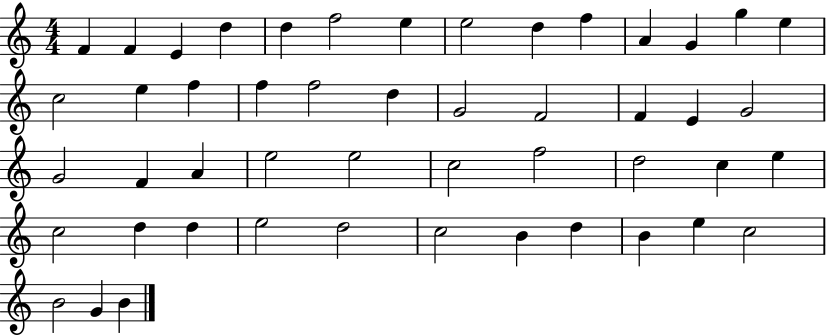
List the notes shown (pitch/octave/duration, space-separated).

F4/q F4/q E4/q D5/q D5/q F5/h E5/q E5/h D5/q F5/q A4/q G4/q G5/q E5/q C5/h E5/q F5/q F5/q F5/h D5/q G4/h F4/h F4/q E4/q G4/h G4/h F4/q A4/q E5/h E5/h C5/h F5/h D5/h C5/q E5/q C5/h D5/q D5/q E5/h D5/h C5/h B4/q D5/q B4/q E5/q C5/h B4/h G4/q B4/q